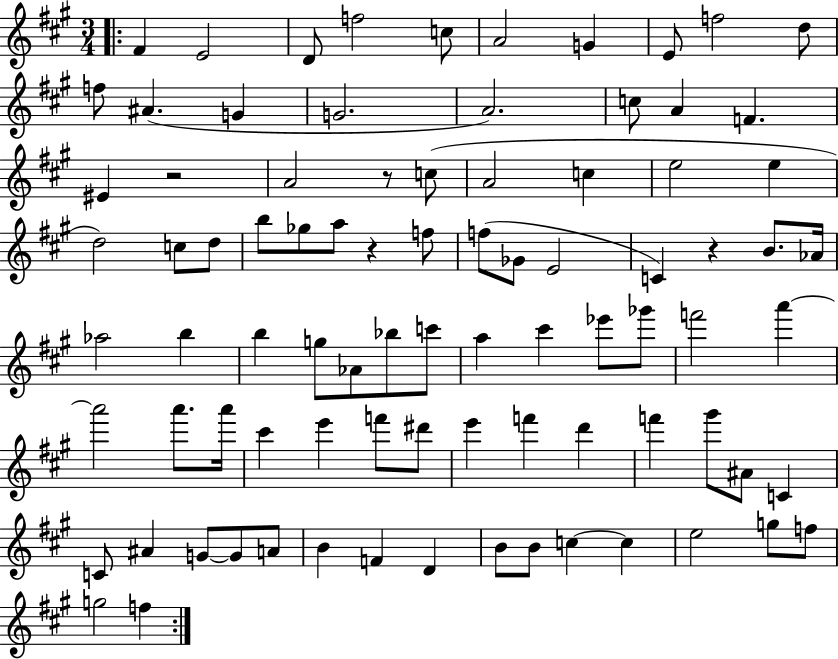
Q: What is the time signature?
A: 3/4